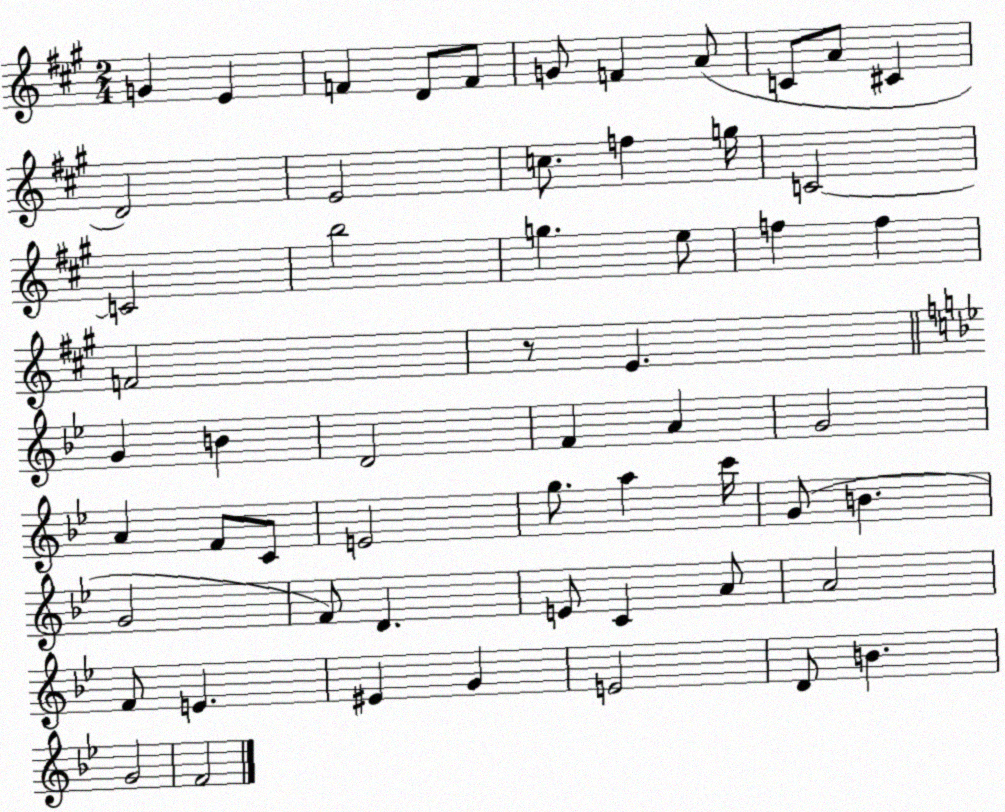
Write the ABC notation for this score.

X:1
T:
M:2/4
L:1/8
K:A
=G2 E2 | =F2 D =F | =G =F2 (A | =C A ^C2 |
D4) | E4 | =c3/2 =f2 =g/2 | =C4- |
=C4 | b4 | =g3 e | =f2 =f2 |
=F4 | z E3 ||
K:Bb
G2 =B2 | D4 | F2 A2 | G4 |
A2 F C | =E4 | g3/2 a2 c'/2 | (G =B3 |
G4 | F) D3 | =E C2 A | A4 |
F =E3 | ^E2 G2 | =E4 | D =B3 |
G4 | F4 |]